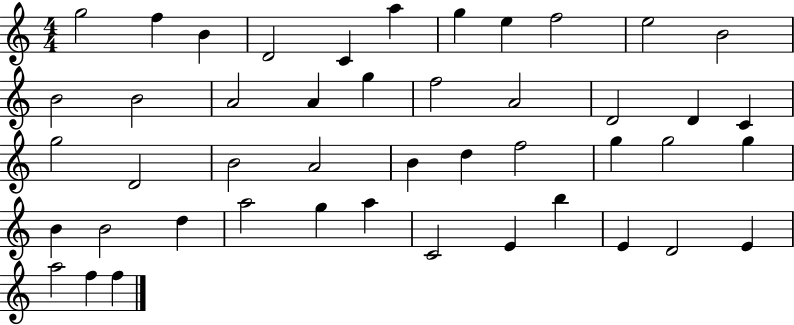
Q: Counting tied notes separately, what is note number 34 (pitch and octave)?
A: D5